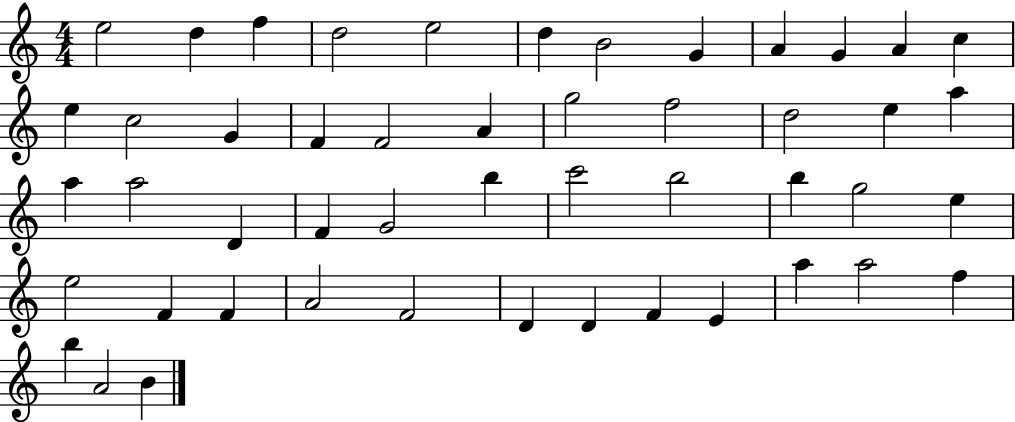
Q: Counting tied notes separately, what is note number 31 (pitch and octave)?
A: B5